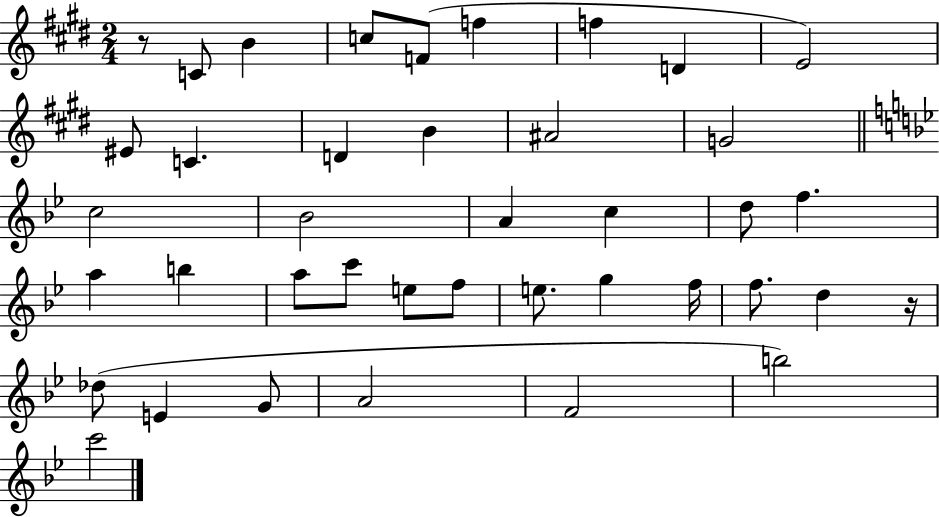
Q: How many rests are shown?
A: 2